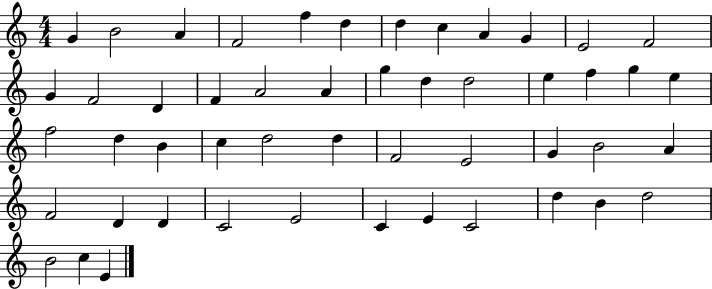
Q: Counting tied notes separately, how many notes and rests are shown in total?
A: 50